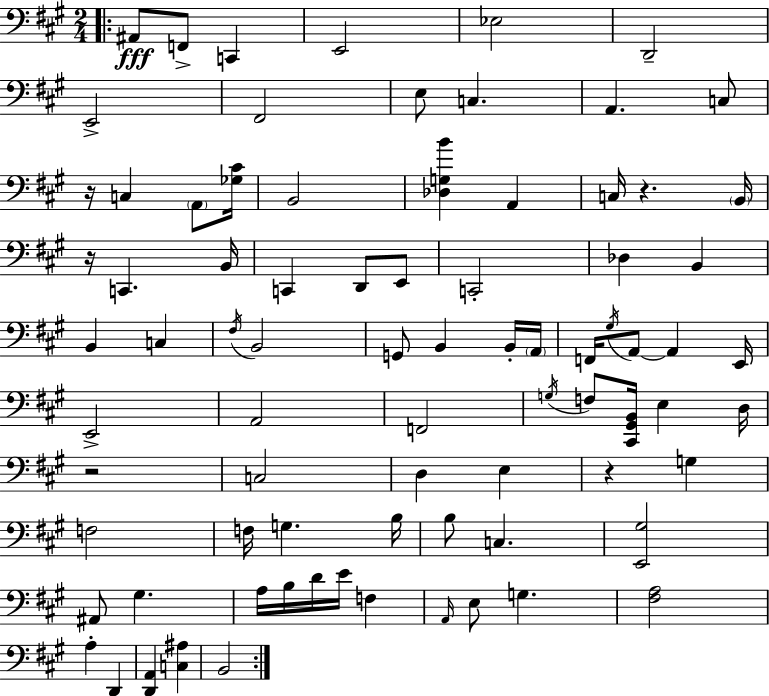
A#2/e F2/e C2/q E2/h Eb3/h D2/h E2/h F#2/h E3/e C3/q. A2/q. C3/e R/s C3/q A2/e [Gb3,C#4]/s B2/h [Db3,G3,B4]/q A2/q C3/s R/q. B2/s R/s C2/q. B2/s C2/q D2/e E2/e C2/h Db3/q B2/q B2/q C3/q {F#3/s} B2/h G2/e B2/q B2/s A2/s F2/s {G#3/s} A2/e A2/q E2/s E2/h A2/h F2/h {G3/s} F3/e [C#2,G#2,B2]/s E3/q D3/s R/h C3/h D3/q E3/q R/q G3/q F3/h F3/s G3/q. B3/s B3/e C3/q. [E2,G#3]/h A#2/e G#3/q. A3/s B3/s D4/s E4/s F3/q {A2/s} E3/e G3/q. [F#3,A3]/h A3/q D2/q [D2,A2]/q [C3,A#3]/q B2/h